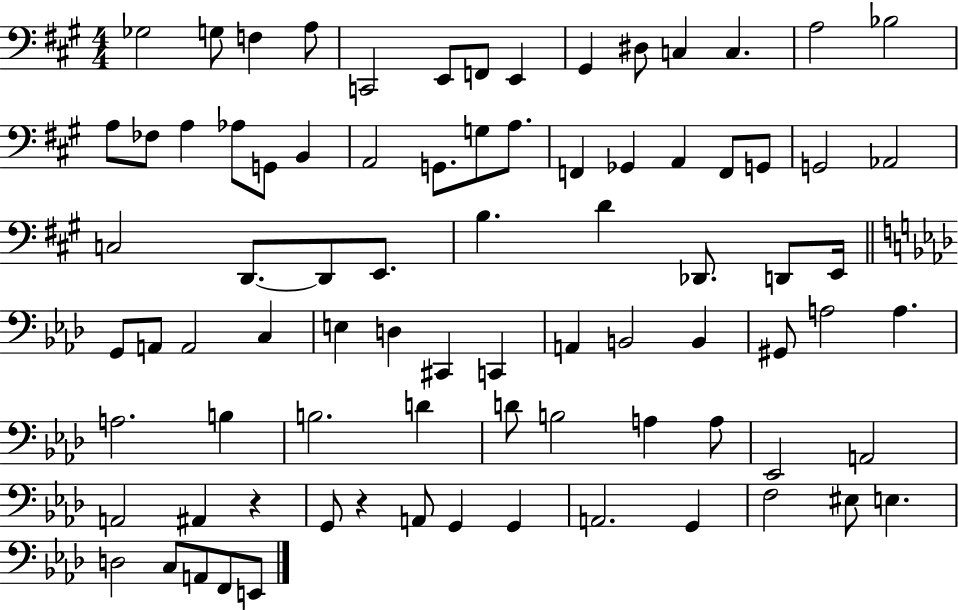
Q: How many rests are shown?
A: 2